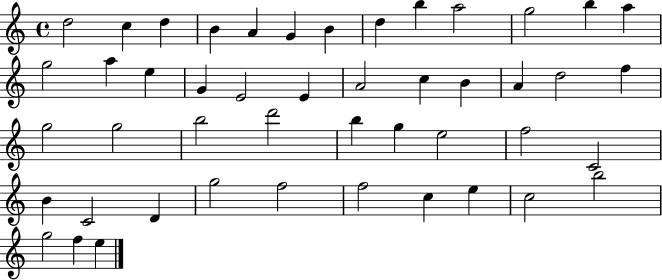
{
  \clef treble
  \time 4/4
  \defaultTimeSignature
  \key c \major
  d''2 c''4 d''4 | b'4 a'4 g'4 b'4 | d''4 b''4 a''2 | g''2 b''4 a''4 | \break g''2 a''4 e''4 | g'4 e'2 e'4 | a'2 c''4 b'4 | a'4 d''2 f''4 | \break g''2 g''2 | b''2 d'''2 | b''4 g''4 e''2 | f''2 c'2 | \break b'4 c'2 d'4 | g''2 f''2 | f''2 c''4 e''4 | c''2 b''2 | \break g''2 f''4 e''4 | \bar "|."
}